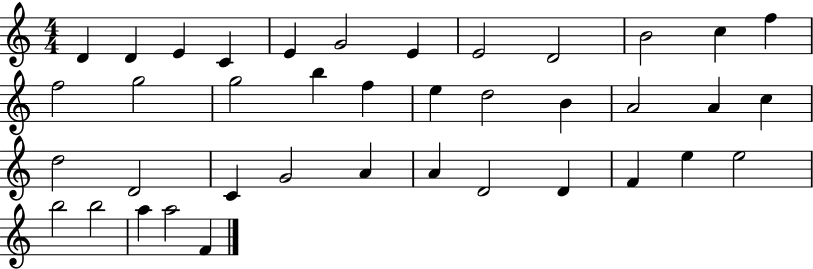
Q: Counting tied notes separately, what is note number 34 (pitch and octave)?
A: E5